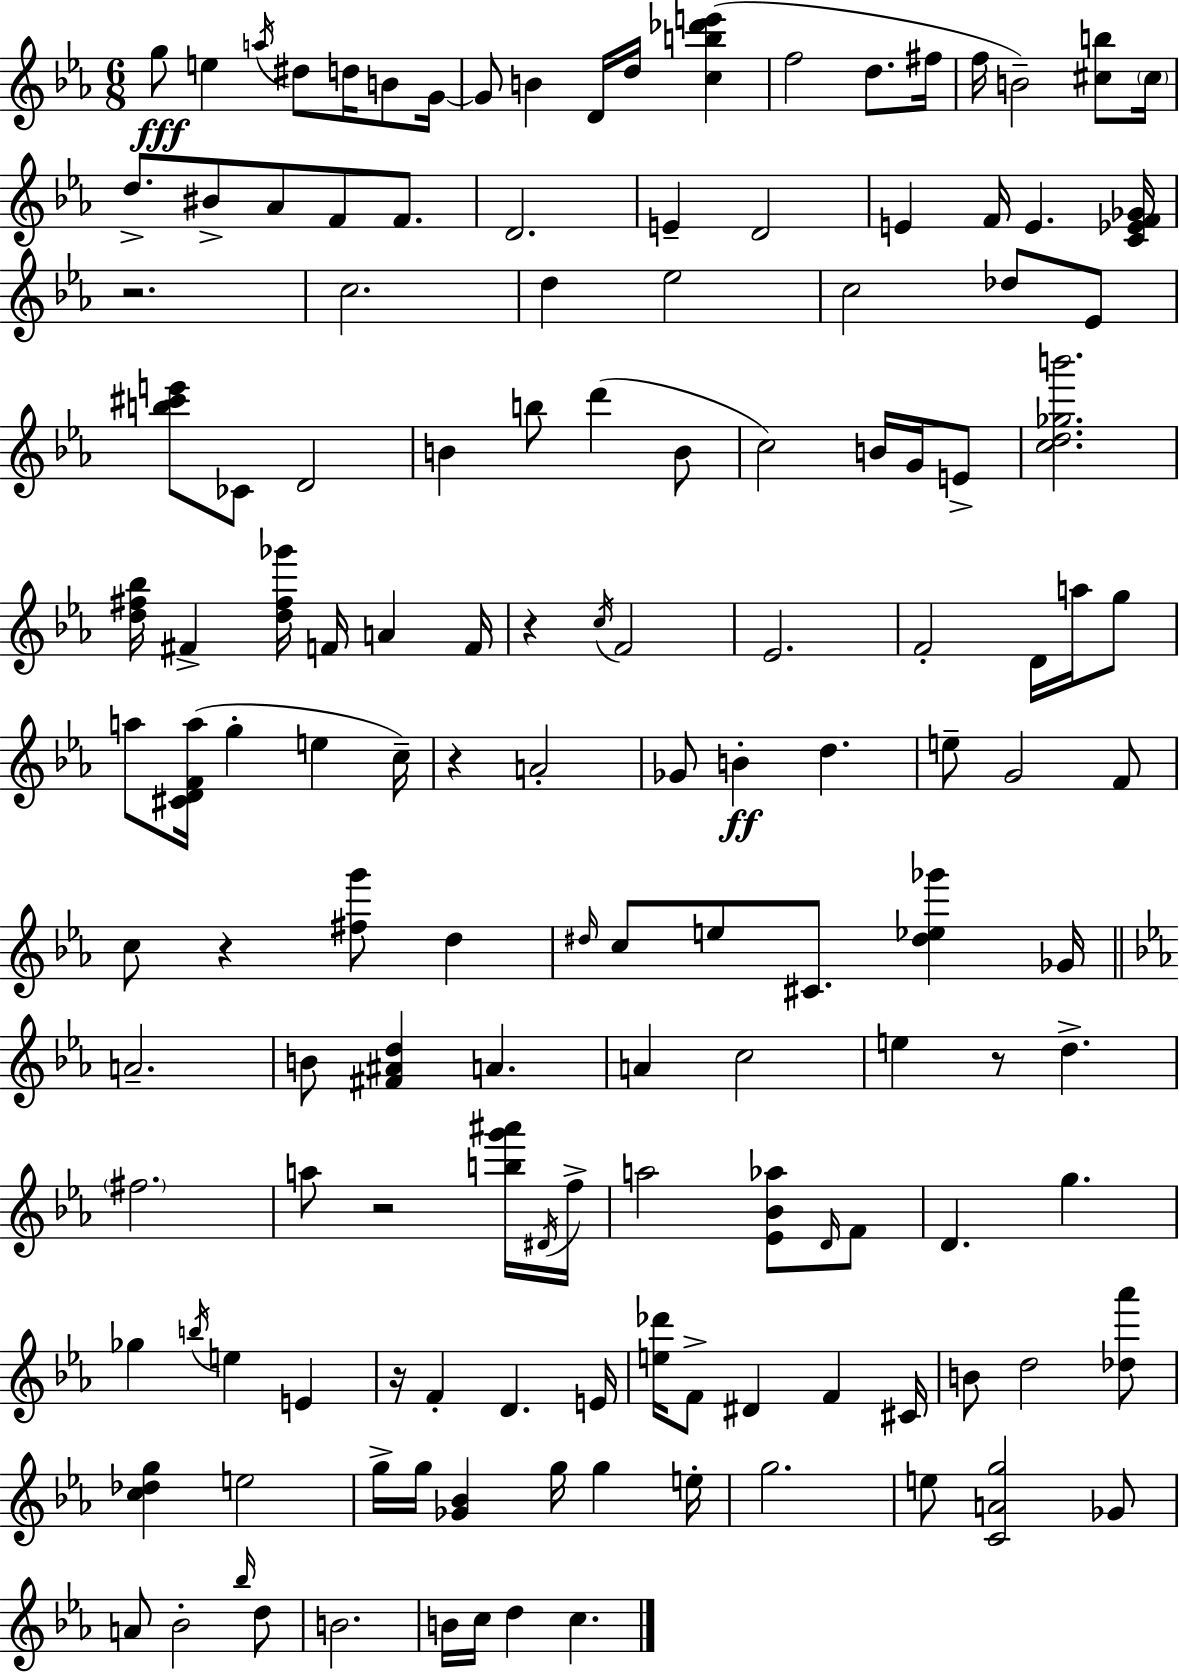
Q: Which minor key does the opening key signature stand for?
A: C minor